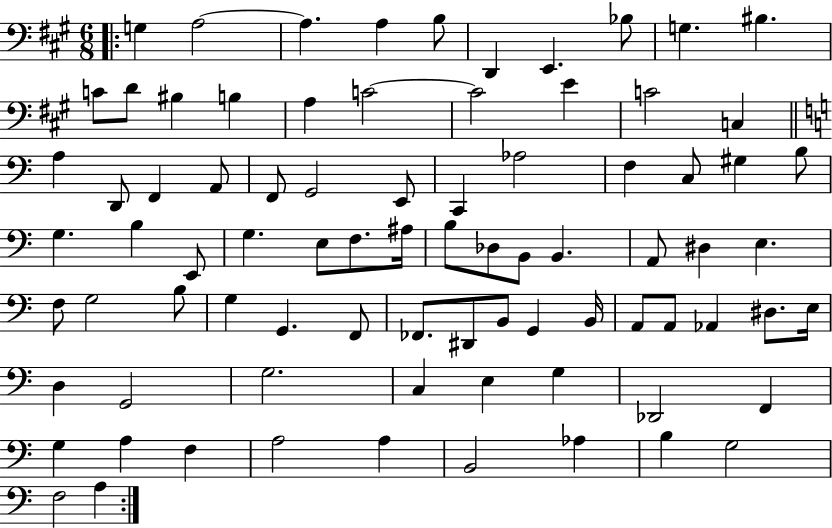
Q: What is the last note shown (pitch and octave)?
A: A3